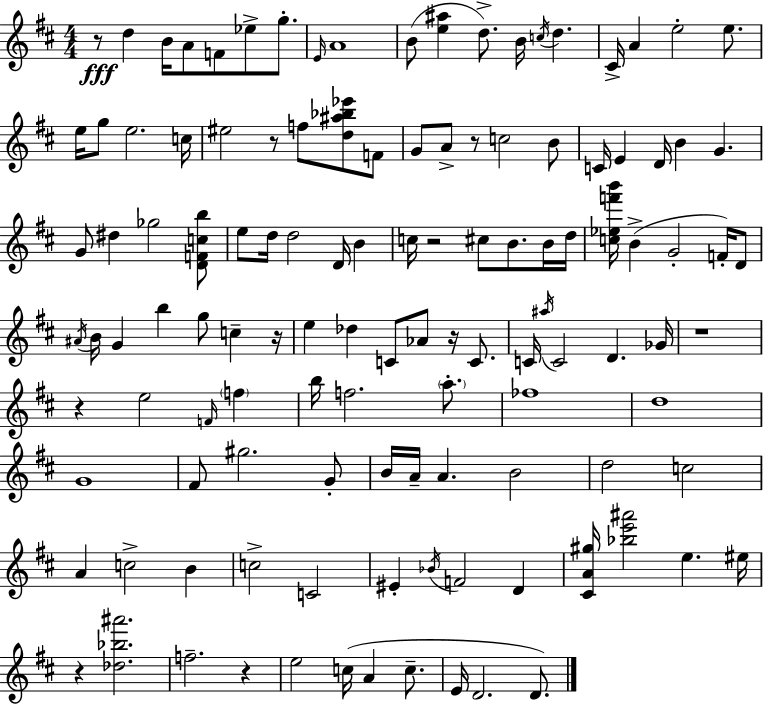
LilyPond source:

{
  \clef treble
  \numericTimeSignature
  \time 4/4
  \key d \major
  r8\fff d''4 b'16 a'8 f'8 ees''8-> g''8.-. | \grace { e'16 } a'1 | b'8( <e'' ais''>4 d''8.->) b'16 \acciaccatura { c''16 } d''4. | cis'16-> a'4 e''2-. e''8. | \break e''16 g''8 e''2. c''16 | eis''2 r8 f''8 <d'' ais'' bes'' ees'''>8 f'8 | g'8 a'8-> r8 c''2 b'8 | c'16 e'4 d'16 b'4 g'4. | \break g'8 dis''4 ges''2 <d' f' c'' b''>8 | e''8 d''16 d''2 d'16 b'4 | c''16 r2 cis''8 b'8. b'16 d''16 | <c'' ees'' f''' b'''>16 b'4->( g'2-. f'16-.) d'8 | \break \acciaccatura { ais'16 } b'16 g'4 b''4 g''8 c''4-- r16 | e''4 des''4 c'8 aes'8 r16 c'8. | c'16 \acciaccatura { ais''16 } c'2 d'4. ges'16 | r1 | \break r4 e''2 \grace { f'16 } \parenthesize f''4 | b''16 f''2. \parenthesize a''8.-. | fes''1 | d''1 | \break g'1 | fis'8 gis''2. g'8-. | b'16 a'16-- a'4. b'2 | d''2 c''2 | \break a'4 c''2-> b'4 | c''2-> c'2 | eis'4-. \acciaccatura { bes'16 } f'2 d'4 | <cis' a' gis''>16 <bes'' e''' ais'''>2 e''4. eis''16 | \break r4 <des'' bes'' ais'''>2. | f''2.-- r4 | e''2 c''16( a'4 c''8.-- | e'16 d'2. d'8.) | \break \bar "|."
}